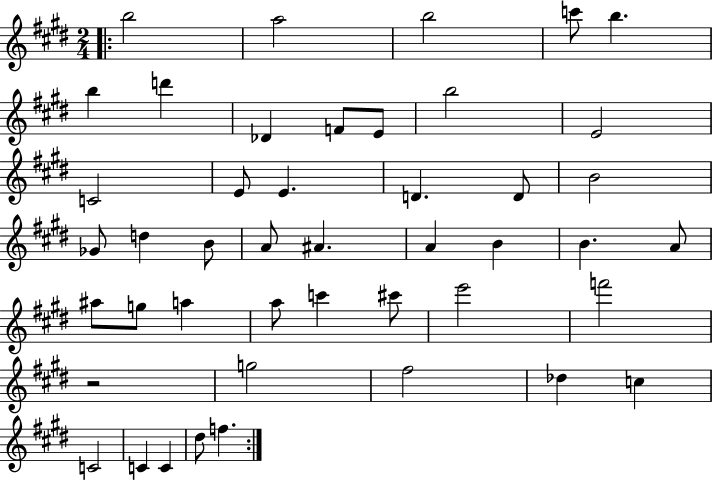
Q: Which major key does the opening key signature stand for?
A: E major